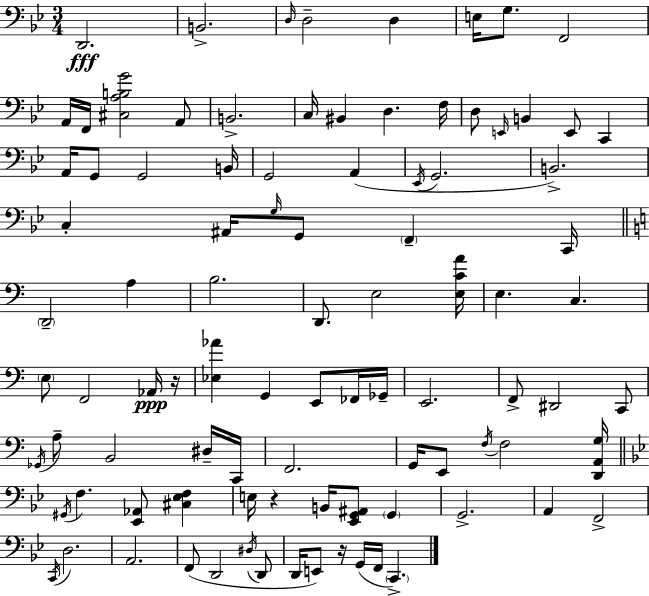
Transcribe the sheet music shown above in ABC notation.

X:1
T:
M:3/4
L:1/8
K:Gm clef=bass
!fff!D,,6 | !accent!=B,,6 | {D,/2} !tenuto!D,4 D,2 | =E,/2 G,3/2 F,,4 |
A,,/2 F,,/2 [^C,A,=B,G]4 A,, | !accent!=B,,6 | C,/2 ^B,,2 D,3 F,/2 | D, {=E,,/2} =B,,2 =E,, C,,2 |
A,,/2 G,, G,,4 =B,,/2 | G,,4 (A,,2 | {/E,,/2} G,,6 | !accent!=B,,6) |
.C,2 ^A,,/2 {G,/2} G,, !tenuto!F,,2 C,,/2 ||
K:C clef=bass
!tenuto!D,,4 A,2 | B,6 | D,,3/2 E,4 [E,CA]/2 | E,3 C,3 |
E, F,,4 !ppp!_A,,/2 z/2 | [_E,_A]2 G,,2 =E,, _F,,/2 !tenuto!_G,,/2 | E,,6 | !accent!F,, ^D,,4 C,, |
{/_G,,/2} !tenuto!A, B,,4 !tenuto!^D,/2 C,,/2 | F,,6 | G,,/2 E,, {/F,/2} F,4 [D,,A,,G,]/2 ||
K:Gm clef=bass
{/^G,,/2} F,3 [E,,_A,,] [^C,E,F,]2 | =E,/2 z2 =B,,/2 [_E,,G,,^A,,] G,,2 | !accent!G,,6 | A,,2 !accent!F,,4 |
{/C,,/2} D,6 | A,,6 | (F,, D,,4 {/^D,/2} =D,, | D,,/2 =E,,) z/2 (G,,/2 F,,/2 !accent!C,,3) |]